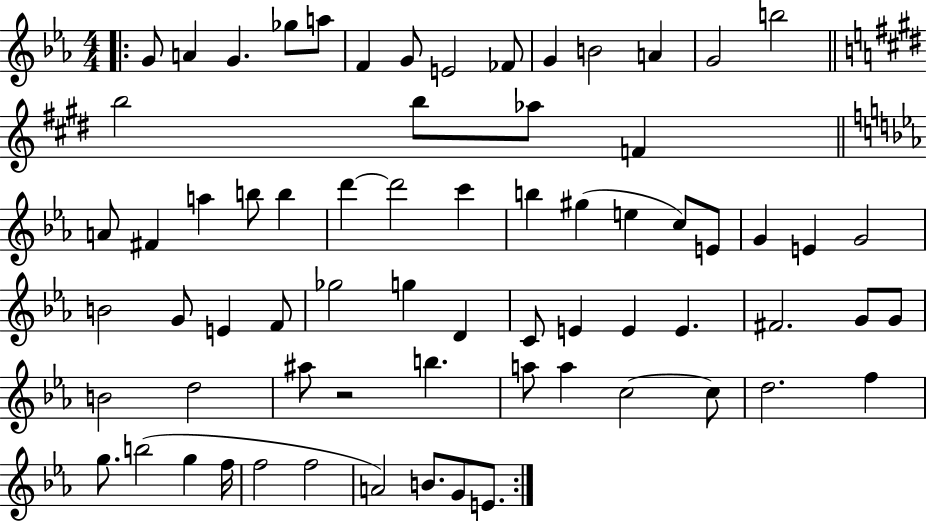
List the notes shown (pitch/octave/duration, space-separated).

G4/e A4/q G4/q. Gb5/e A5/e F4/q G4/e E4/h Fb4/e G4/q B4/h A4/q G4/h B5/h B5/h B5/e Ab5/e F4/q A4/e F#4/q A5/q B5/e B5/q D6/q D6/h C6/q B5/q G#5/q E5/q C5/e E4/e G4/q E4/q G4/h B4/h G4/e E4/q F4/e Gb5/h G5/q D4/q C4/e E4/q E4/q E4/q. F#4/h. G4/e G4/e B4/h D5/h A#5/e R/h B5/q. A5/e A5/q C5/h C5/e D5/h. F5/q G5/e. B5/h G5/q F5/s F5/h F5/h A4/h B4/e. G4/e E4/e.